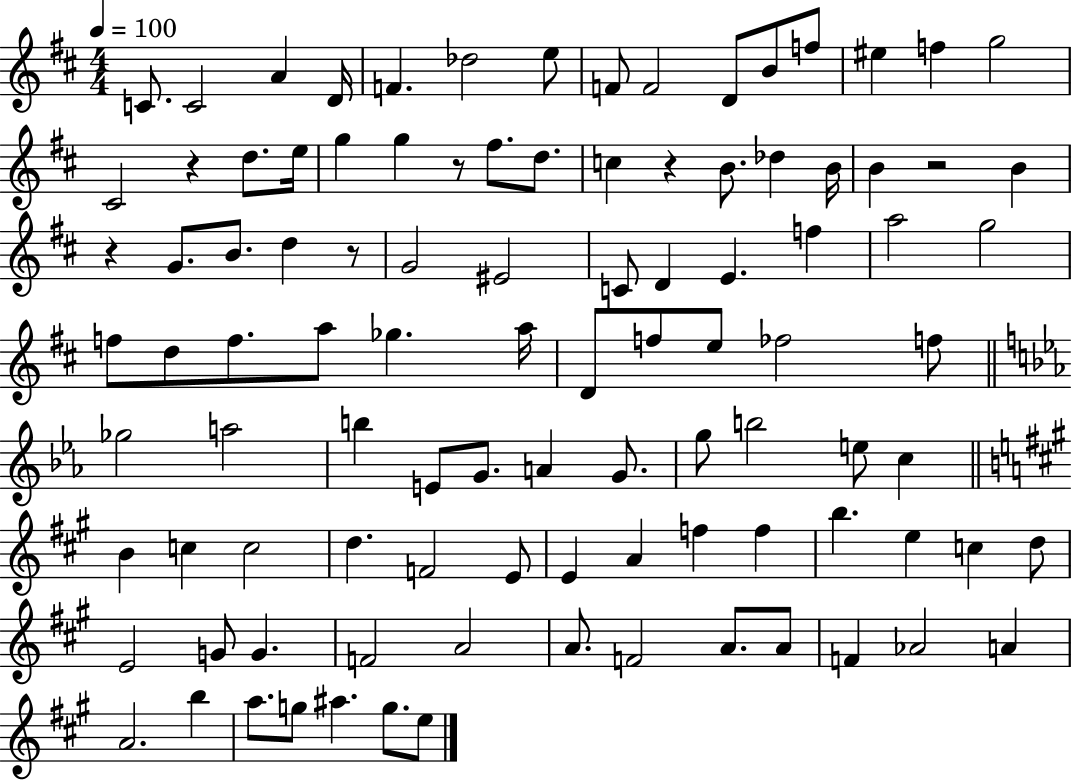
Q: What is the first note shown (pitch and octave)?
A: C4